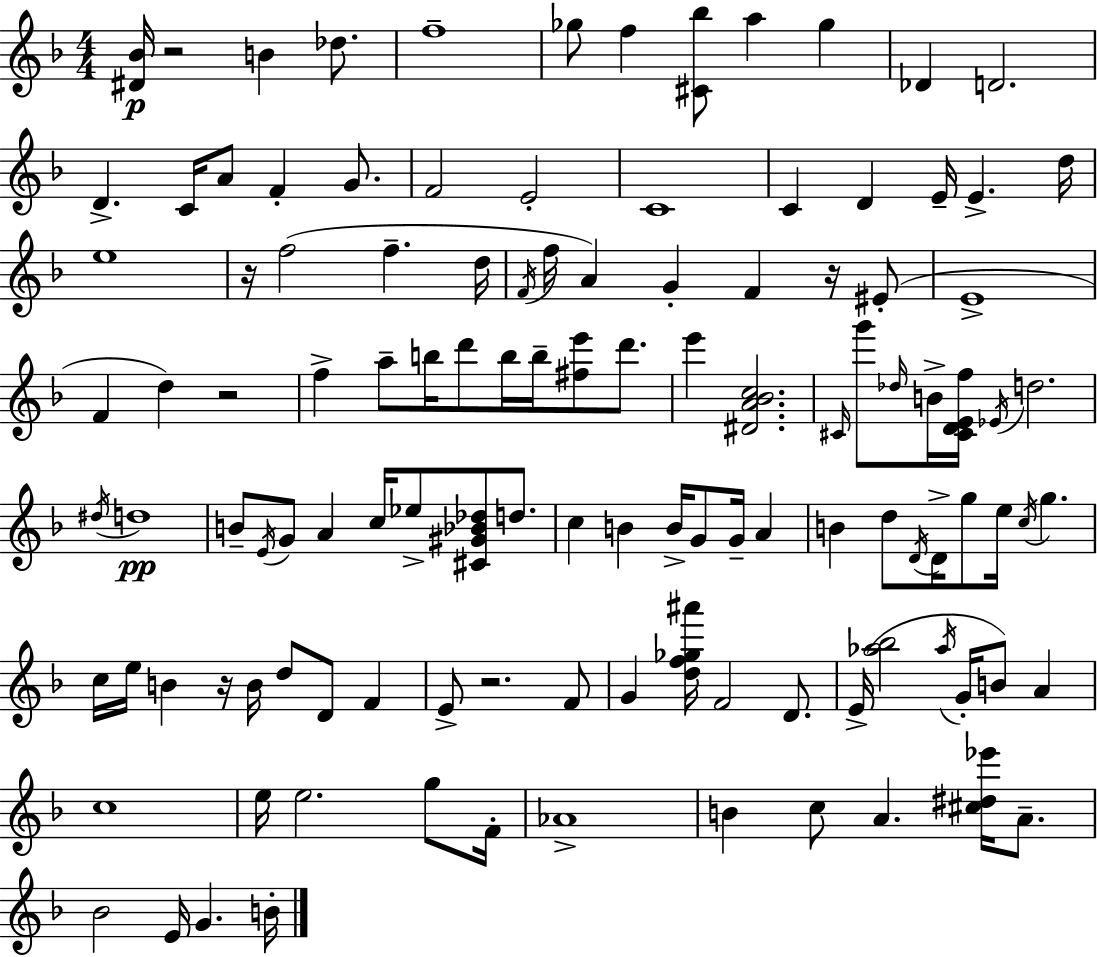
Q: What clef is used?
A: treble